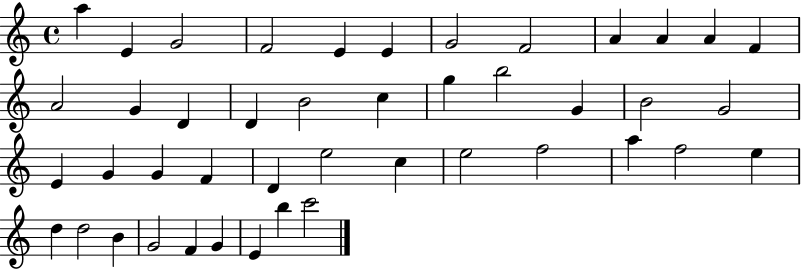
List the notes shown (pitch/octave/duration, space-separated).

A5/q E4/q G4/h F4/h E4/q E4/q G4/h F4/h A4/q A4/q A4/q F4/q A4/h G4/q D4/q D4/q B4/h C5/q G5/q B5/h G4/q B4/h G4/h E4/q G4/q G4/q F4/q D4/q E5/h C5/q E5/h F5/h A5/q F5/h E5/q D5/q D5/h B4/q G4/h F4/q G4/q E4/q B5/q C6/h